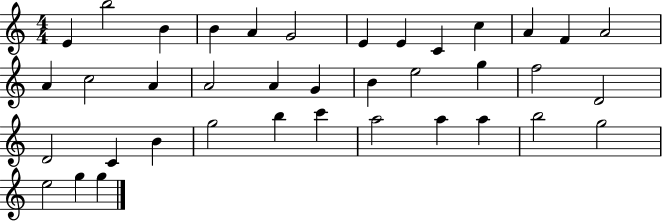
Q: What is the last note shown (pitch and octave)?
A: G5